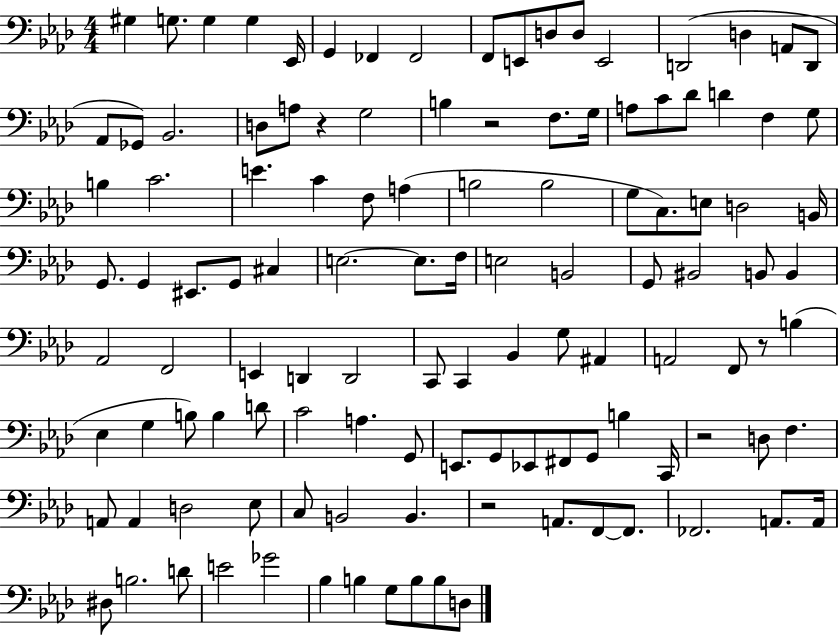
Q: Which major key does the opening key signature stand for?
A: Ab major